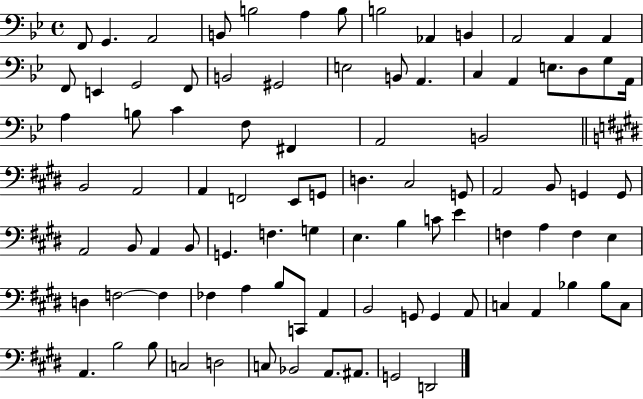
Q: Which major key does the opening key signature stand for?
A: Bb major